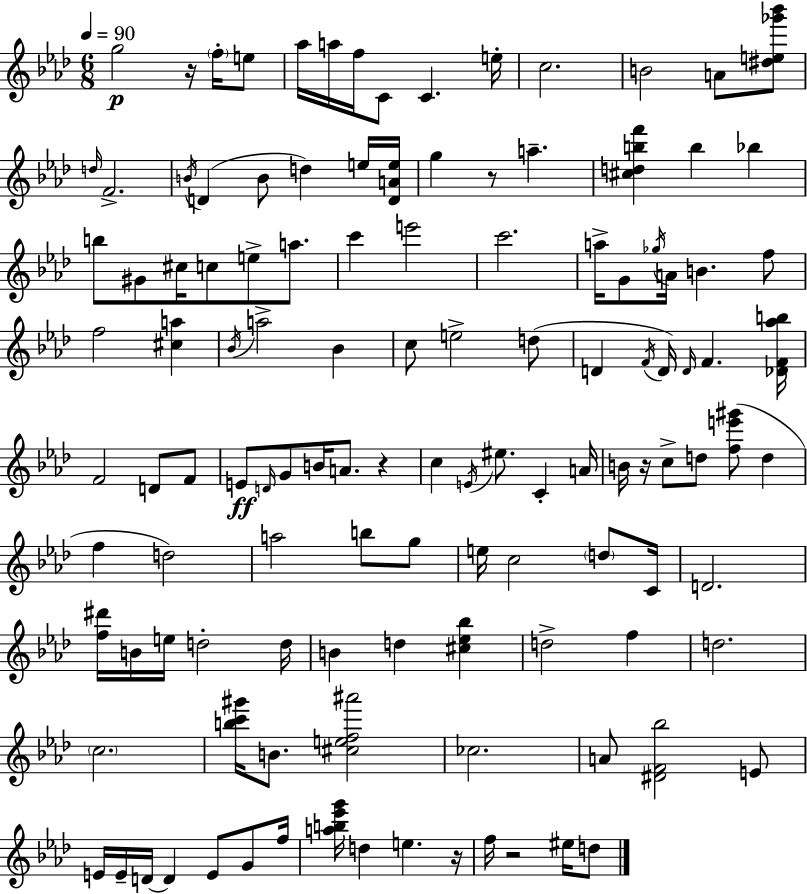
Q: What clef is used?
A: treble